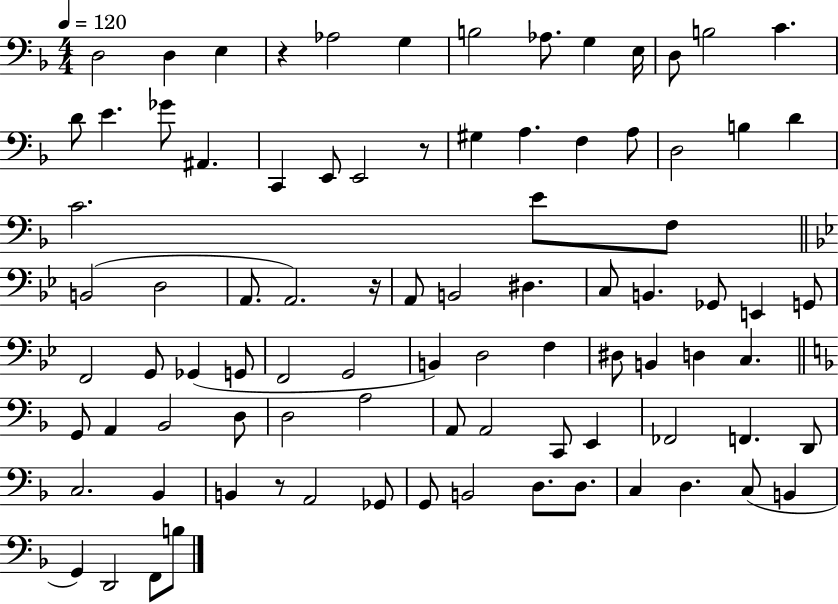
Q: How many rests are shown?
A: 4